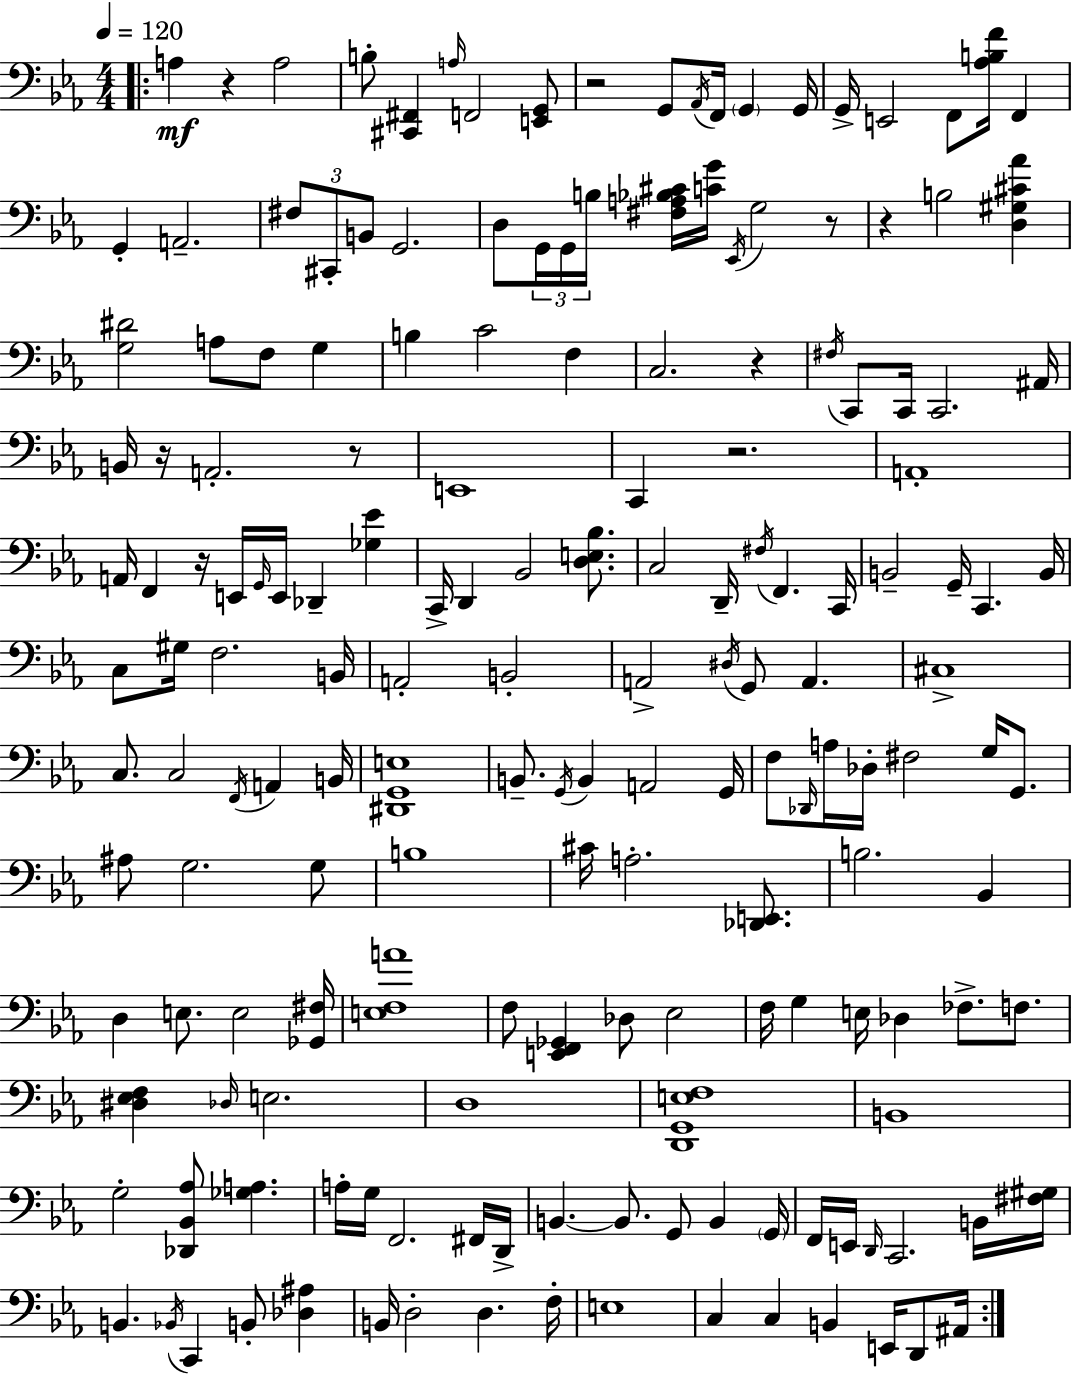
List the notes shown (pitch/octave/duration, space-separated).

A3/q R/q A3/h B3/e [C#2,F#2]/q {A3/s} F2/h [E2,G2]/e R/h G2/e {Ab2/s} F2/s G2/q G2/s G2/s E2/h F2/e [Ab3,B3,F4]/s F2/q G2/q A2/h. 3(F#3/e C#2/e B2/e) G2/h. D3/e 3(G2/s G2/s B3/s) [F#3,A3,Bb3,C#4]/s [C4,G4]/s {Eb2/s} G3/h R/e R/q B3/h [D3,G#3,C#4,Ab4]/q [G3,D#4]/h A3/e F3/e G3/q B3/q C4/h F3/q C3/h. R/q {F#3/s} C2/e C2/s C2/h. A#2/s B2/s R/s A2/h. R/e E2/w C2/q R/h. A2/w A2/s F2/q R/s E2/s {G2/s} E2/s Db2/q [Gb3,Eb4]/q C2/s D2/q Bb2/h [D3,E3,Bb3]/e. C3/h D2/s {F#3/s} F2/q. C2/s B2/h G2/s C2/q. B2/s C3/e G#3/s F3/h. B2/s A2/h B2/h A2/h {D#3/s} G2/e A2/q. C#3/w C3/e. C3/h {F2/s} A2/q B2/s [D#2,G2,E3]/w B2/e. {G2/s} B2/q A2/h G2/s F3/e {Db2/s} A3/s Db3/s F#3/h G3/s G2/e. A#3/e G3/h. G3/e B3/w C#4/s A3/h. [Db2,E2]/e. B3/h. Bb2/q D3/q E3/e. E3/h [Gb2,F#3]/s [E3,F3,A4]/w F3/e [E2,F2,Gb2]/q Db3/e Eb3/h F3/s G3/q E3/s Db3/q Fb3/e. F3/e. [D#3,Eb3,F3]/q {Db3/s} E3/h. D3/w [D2,G2,E3,F3]/w B2/w G3/h [Db2,Bb2,Ab3]/e [Gb3,A3]/q. A3/s G3/s F2/h. F#2/s D2/s B2/q. B2/e. G2/e B2/q G2/s F2/s E2/s {D2/s} C2/h. B2/s [F#3,G#3]/s B2/q. {Bb2/s} C2/q B2/e [Db3,A#3]/q B2/s D3/h D3/q. F3/s E3/w C3/q C3/q B2/q E2/s D2/e A#2/s